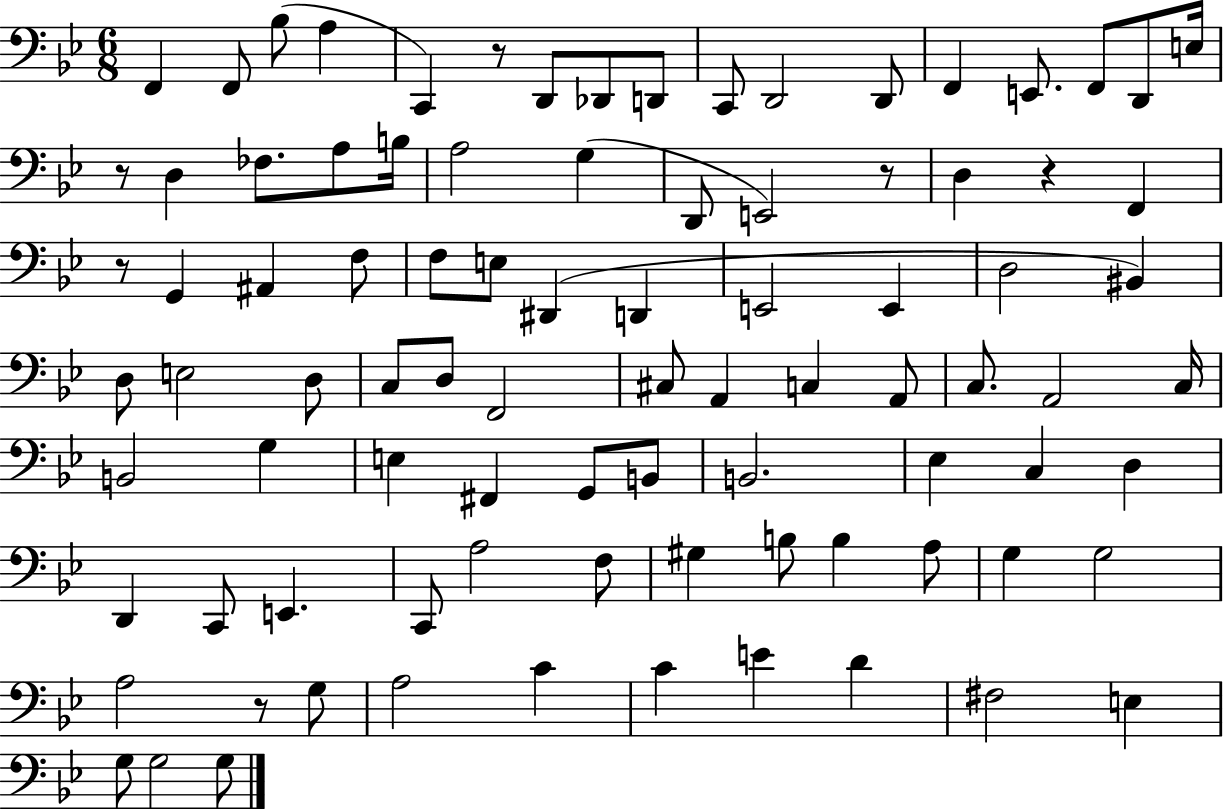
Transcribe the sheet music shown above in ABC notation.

X:1
T:
M:6/8
L:1/8
K:Bb clef=bass
F,,2 F,, (B, A,2 | C,,2) z D,, _D,, =D,, | C,, D,,4 D,, | F,,2 =E,,3/2 F,, D,, =E,/2 |
z D,2 _F,3/2 A, =B,/2 | A,4 (G,2 | D,, =E,,4) z | D,2 z2 F,,2 |
z G,,2 ^A,,2 F, | F, =E, (^D,,2 =D,,2 | =E,,4 =E,,2 | D,4 ^B,,2) |
D, =E,4 D, | C, D, F,,4 | ^C, A,,2 =C,2 A,, | C,3/2 A,,4 C,/2 |
=B,,4 G,2 | =E,2 ^F,,2 G,, =B,, | =B,,6 | E,2 C,2 D,2 |
D,,2 C,, =E,,3 | C,, A,4 F, | ^G,2 =B, =B,2 A, | G,2 G,4 |
A,4 z G, | A,4 C2 | C2 =E2 D2 | ^F,4 =E,2 |
G, G,4 G, |]